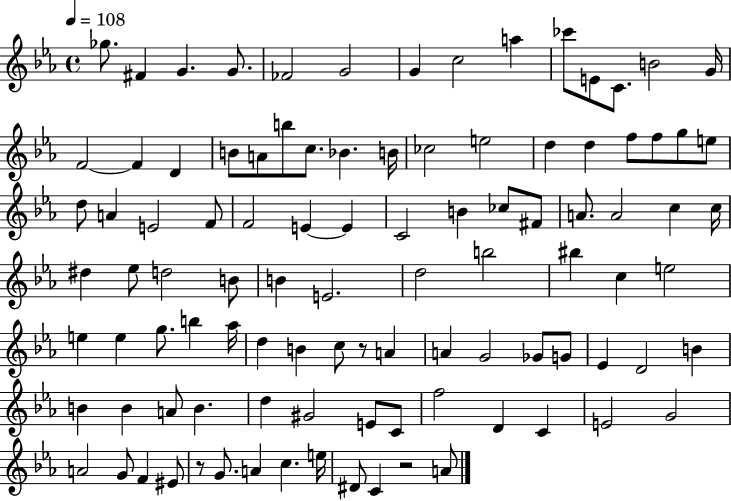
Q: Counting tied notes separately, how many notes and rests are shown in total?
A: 100